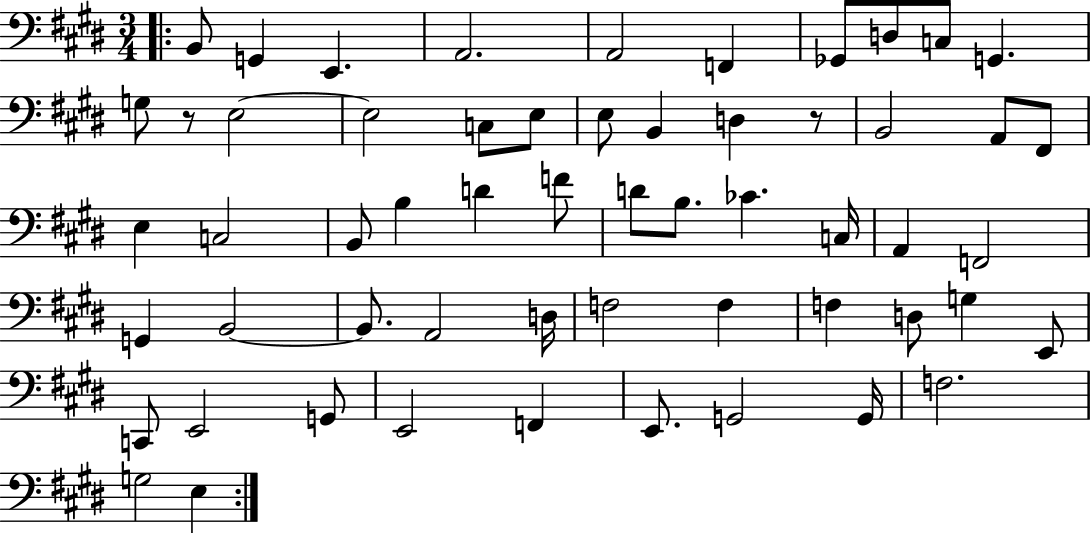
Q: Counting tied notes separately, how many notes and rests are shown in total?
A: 57